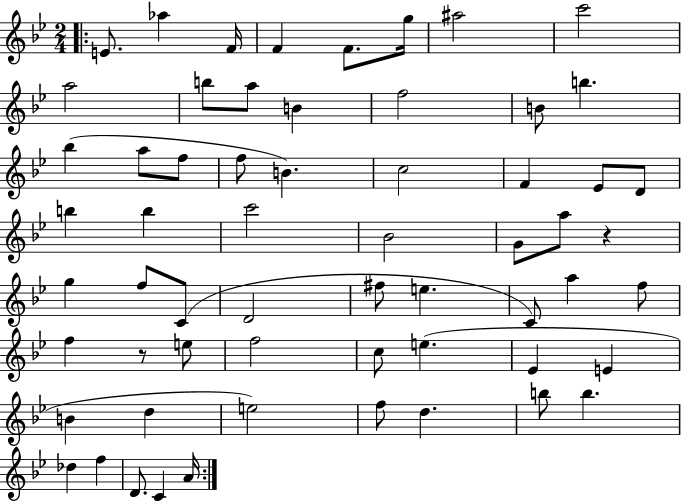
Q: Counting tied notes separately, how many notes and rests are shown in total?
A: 60